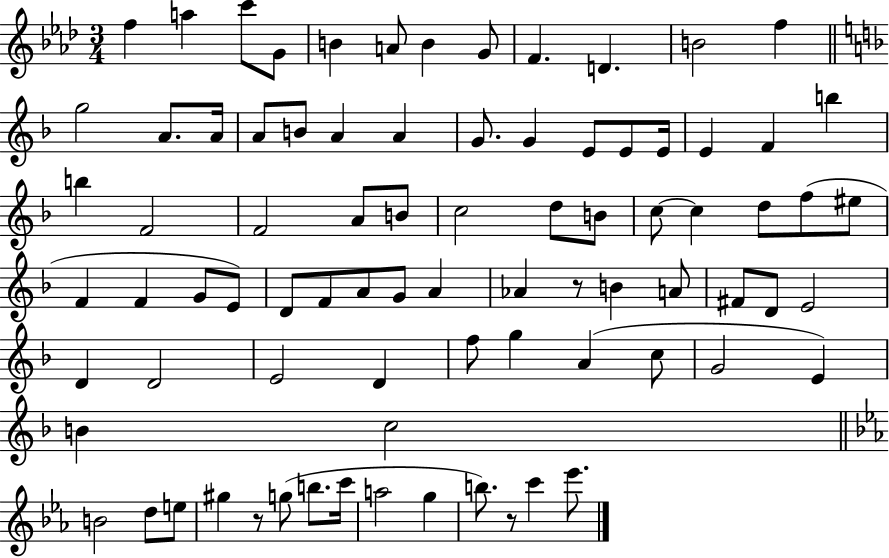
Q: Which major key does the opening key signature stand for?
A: Ab major